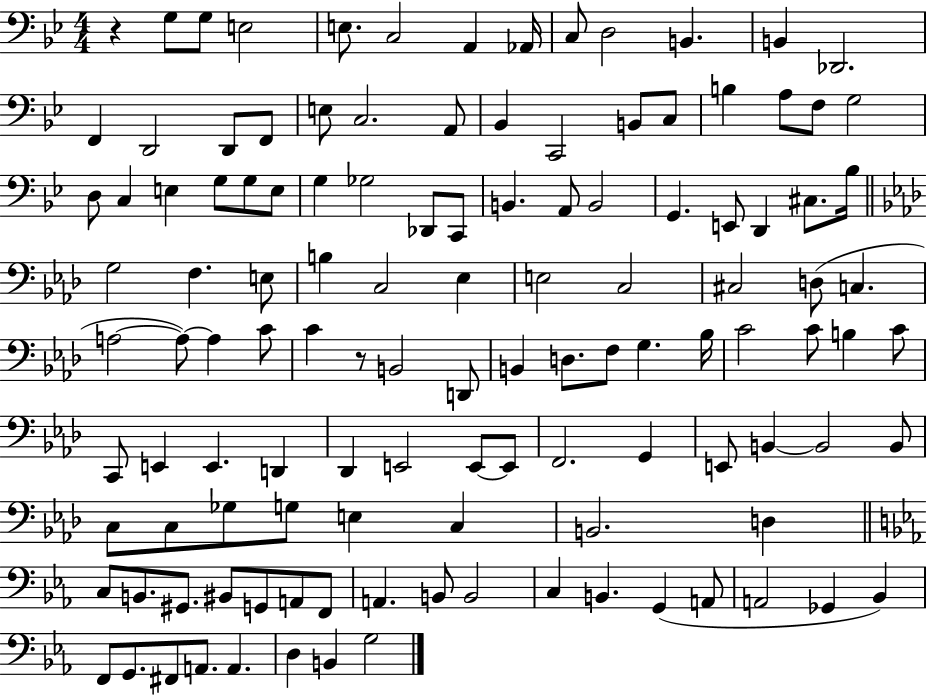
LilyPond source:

{
  \clef bass
  \numericTimeSignature
  \time 4/4
  \key bes \major
  r4 g8 g8 e2 | e8. c2 a,4 aes,16 | c8 d2 b,4. | b,4 des,2. | \break f,4 d,2 d,8 f,8 | e8 c2. a,8 | bes,4 c,2 b,8 c8 | b4 a8 f8 g2 | \break d8 c4 e4 g8 g8 e8 | g4 ges2 des,8 c,8 | b,4. a,8 b,2 | g,4. e,8 d,4 cis8. bes16 | \break \bar "||" \break \key f \minor g2 f4. e8 | b4 c2 ees4 | e2 c2 | cis2 d8( c4. | \break a2~ a8~) a4 c'8 | c'4 r8 b,2 d,8 | b,4 d8. f8 g4. bes16 | c'2 c'8 b4 c'8 | \break c,8 e,4 e,4. d,4 | des,4 e,2 e,8~ e,8 | f,2. g,4 | e,8 b,4~ b,2 b,8 | \break c8 c8 ges8 g8 e4 c4 | b,2. d4 | \bar "||" \break \key ees \major c8 b,8. gis,8. bis,8 g,8 a,8 f,8 | a,4. b,8 b,2 | c4 b,4. g,4( a,8 | a,2 ges,4 bes,4) | \break f,8 g,8. fis,8 a,8. a,4. | d4 b,4 g2 | \bar "|."
}